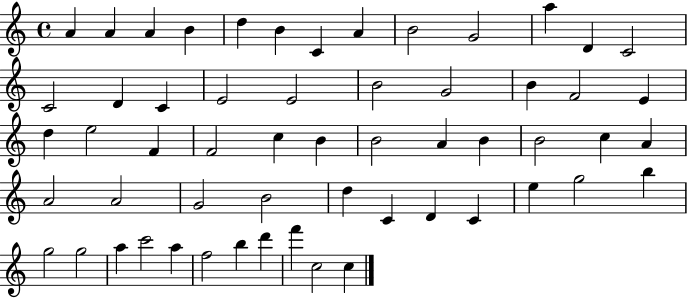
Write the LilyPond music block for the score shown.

{
  \clef treble
  \time 4/4
  \defaultTimeSignature
  \key c \major
  a'4 a'4 a'4 b'4 | d''4 b'4 c'4 a'4 | b'2 g'2 | a''4 d'4 c'2 | \break c'2 d'4 c'4 | e'2 e'2 | b'2 g'2 | b'4 f'2 e'4 | \break d''4 e''2 f'4 | f'2 c''4 b'4 | b'2 a'4 b'4 | b'2 c''4 a'4 | \break a'2 a'2 | g'2 b'2 | d''4 c'4 d'4 c'4 | e''4 g''2 b''4 | \break g''2 g''2 | a''4 c'''2 a''4 | f''2 b''4 d'''4 | f'''4 c''2 c''4 | \break \bar "|."
}